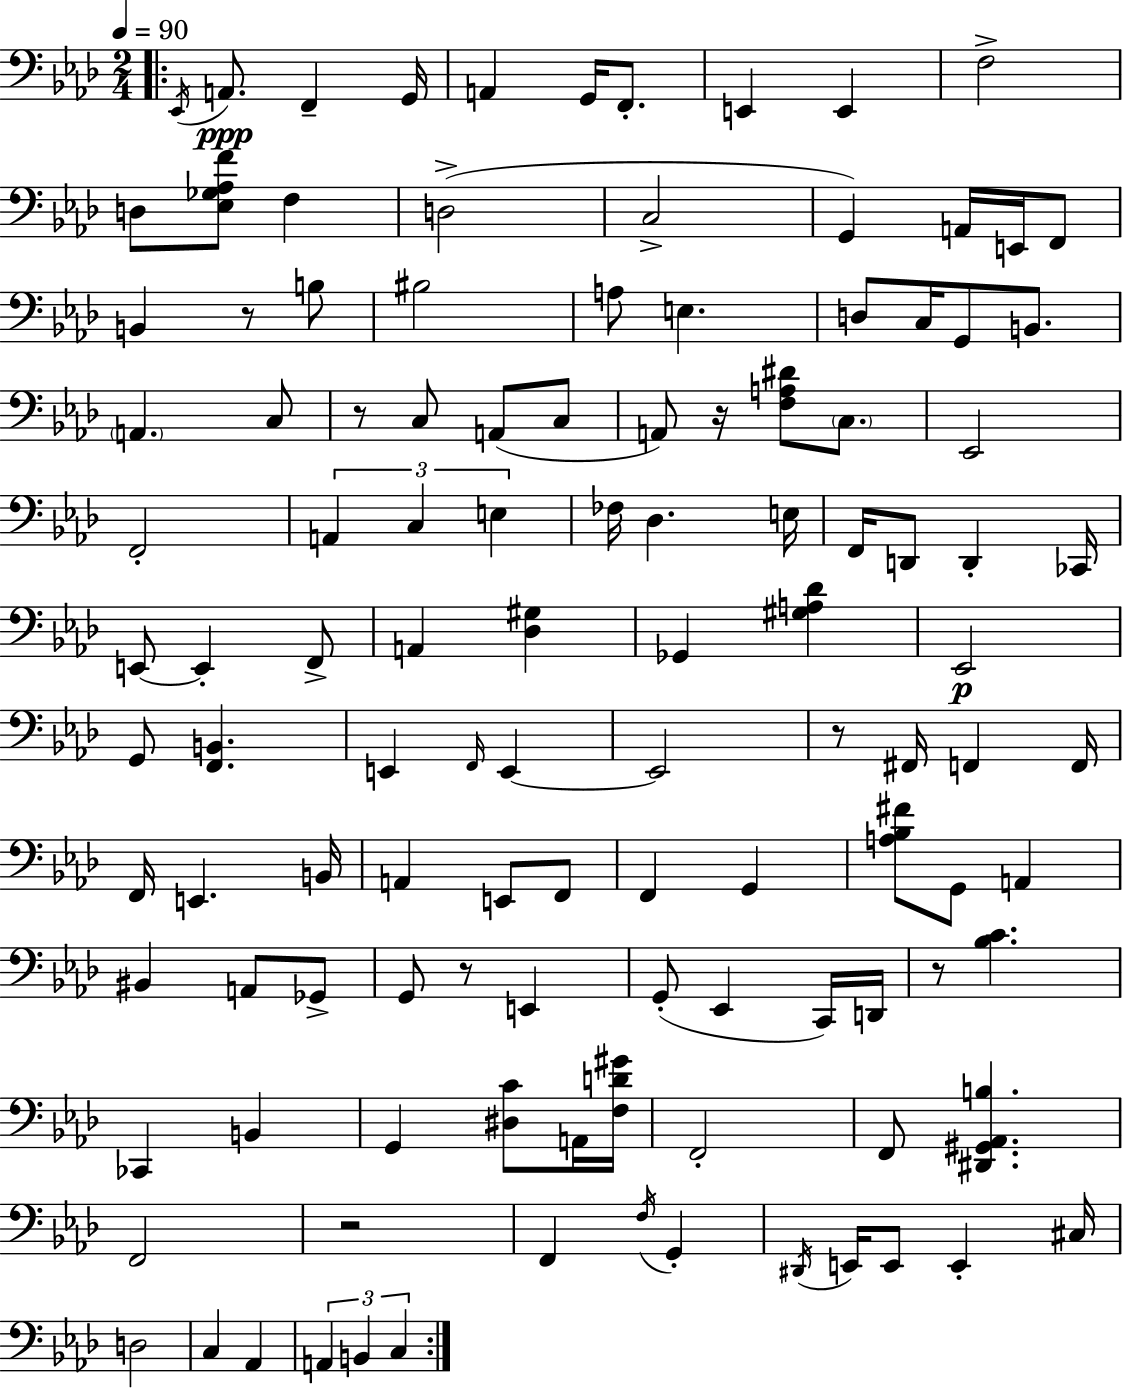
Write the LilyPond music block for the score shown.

{
  \clef bass
  \numericTimeSignature
  \time 2/4
  \key aes \major
  \tempo 4 = 90
  \repeat volta 2 { \bar ".|:" \acciaccatura { ees,16 }\ppp a,8. f,4-- g,16 | a,4 g,16 f,8.-. | e,4 e,4 | f2-> | \break d8 <ees ges aes f'>8 f4 | d2->( | c2-> | g,4) a,16 e,16 f,8 | \break b,4 r8 b8 | bis2 | a8 e4. | d8 c16 g,8 b,8. | \break \parenthesize a,4. c8 | r8 c8 a,8( c8 | a,8) r16 <f a dis'>8 \parenthesize c8. | ees,2 | \break f,2-. | \tuplet 3/2 { a,4 c4 e4 } | fes16 des4. e16 | f,16 d,8 d,4-. ces,16 | \break e,8~ e,4-. f,8-> | a,4 <des gis>4 | ges,4 <gis a des'>4 | ees,2\p | \break g,8 <f, b,>4. | e,4 \grace { f,16 } e,4~ | e,2 | r8 fis,16 f,4 f,16 | \break f,16 e,4. b,16 | a,4 e,8 f,8 | f,4 g,4 | <a bes fis'>8 g,8 a,4 | \break bis,4 a,8 ges,8-> | g,8 r8 e,4 | g,8-.( ees,4 c,16) d,16 | r8 <bes c'>4. | \break ces,4 b,4 | g,4 <dis c'>8 a,16 <f d' gis'>16 | f,2-. | f,8 <dis, gis, aes, b>4. | \break f,2 | r2 | f,4 \acciaccatura { f16 } g,4-. | \acciaccatura { dis,16 } e,16 e,8 e,4-. cis16 | \break d2 | c4 aes,4 | \tuplet 3/2 { a,4 b,4 c4 } | }
}